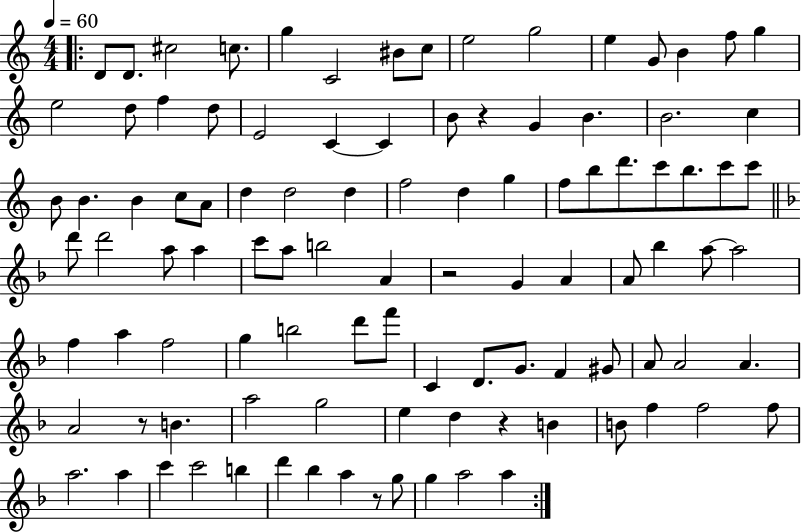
D4/e D4/e. C#5/h C5/e. G5/q C4/h B#4/e C5/e E5/h G5/h E5/q G4/e B4/q F5/e G5/q E5/h D5/e F5/q D5/e E4/h C4/q C4/q B4/e R/q G4/q B4/q. B4/h. C5/q B4/e B4/q. B4/q C5/e A4/e D5/q D5/h D5/q F5/h D5/q G5/q F5/e B5/e D6/e. C6/e B5/e. C6/e C6/e D6/e D6/h A5/e A5/q C6/e A5/e B5/h A4/q R/h G4/q A4/q A4/e Bb5/q A5/e A5/h F5/q A5/q F5/h G5/q B5/h D6/e F6/e C4/q D4/e. G4/e. F4/q G#4/e A4/e A4/h A4/q. A4/h R/e B4/q. A5/h G5/h E5/q D5/q R/q B4/q B4/e F5/q F5/h F5/e A5/h. A5/q C6/q C6/h B5/q D6/q Bb5/q A5/q R/e G5/e G5/q A5/h A5/q